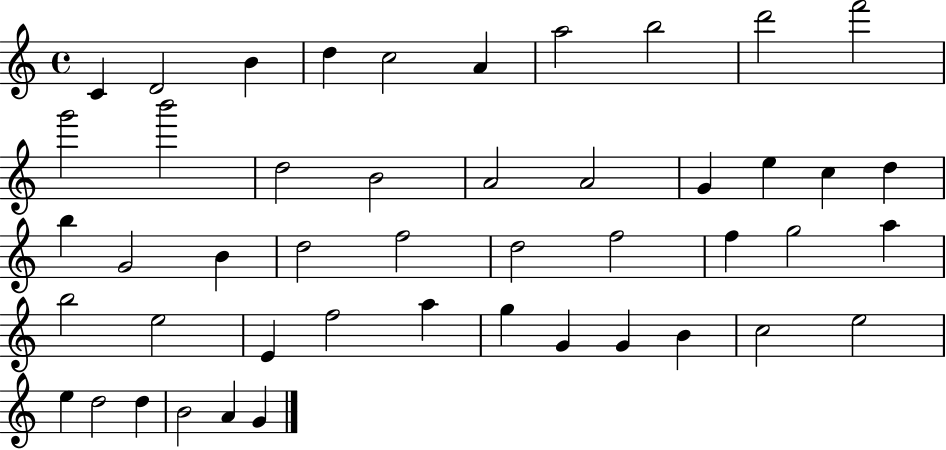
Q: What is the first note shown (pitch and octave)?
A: C4